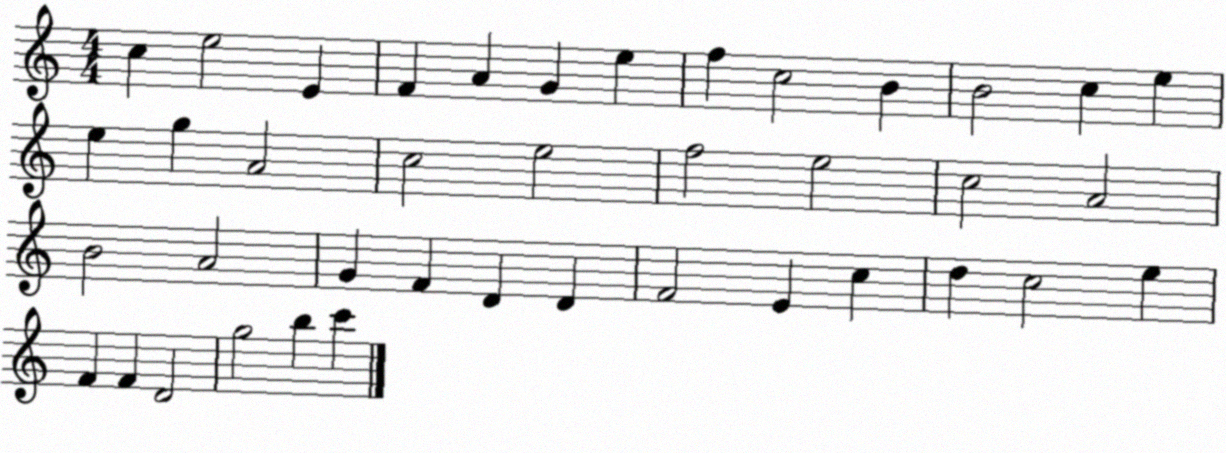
X:1
T:
M:4/4
L:1/8
K:C
c2 e4 E2 | F2 A2 G2 e2 | f2 c4 B2 | B4 c2 e2 |
e2 g2 A4 | c4 e4 | f4 e4 | c4 A4 |
B4 A4 | G2 F2 D2 D2 | F4 E2 c2 | d2 c4 e2 |
F2 F2 D4 | g4 b2 c'2 |]